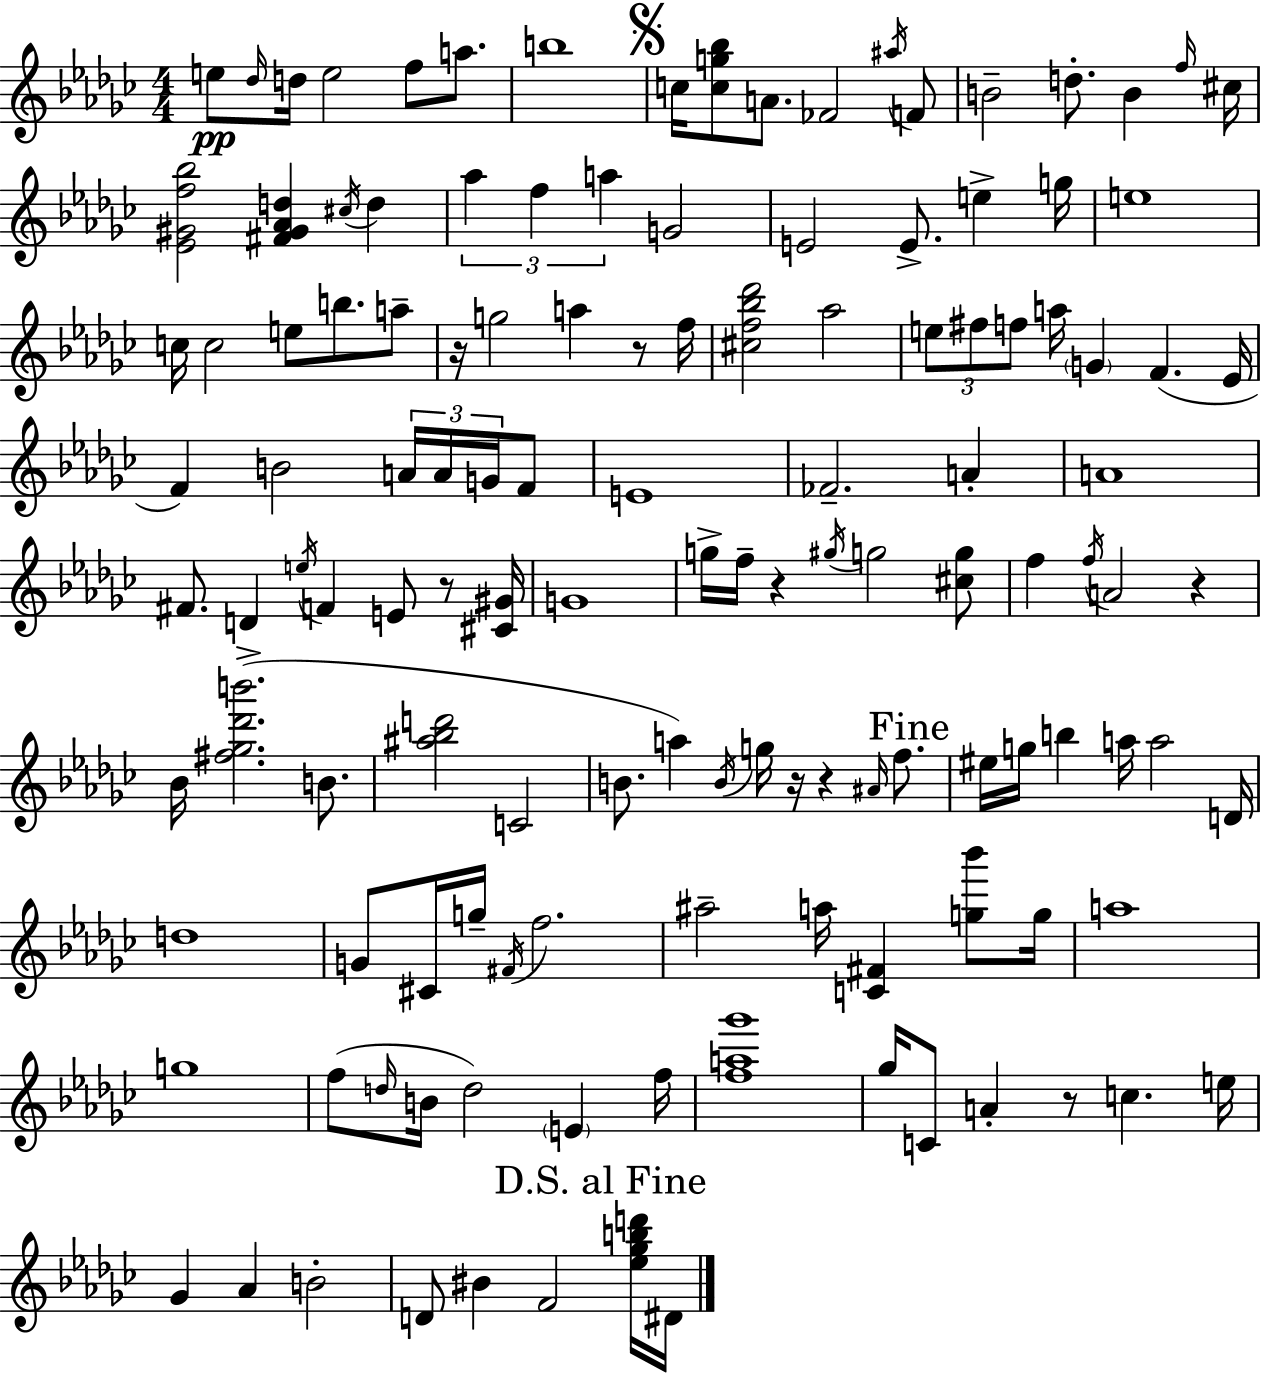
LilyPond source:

{
  \clef treble
  \numericTimeSignature
  \time 4/4
  \key ees \minor
  e''8\pp \grace { des''16 } d''16 e''2 f''8 a''8. | b''1 | \mark \markup { \musicglyph "scripts.segno" } c''16 <c'' g'' bes''>8 a'8. fes'2 \acciaccatura { ais''16 } f'8 | b'2-- d''8.-. b'4 \grace { f''16 } cis''16 | \break <ees' gis' f'' bes''>2 <fis' gis' aes' d''>4 \acciaccatura { cis''16 } d''4 | \tuplet 3/2 { aes''4 f''4 a''4 } g'2 | e'2 e'8.-> e''4-> g''16 | e''1 | \break c''16 c''2 e''8 b''8. a''8-- | r16 g''2 a''4 r8 f''16 | <cis'' f'' bes'' des'''>2 aes''2 | \tuplet 3/2 { e''8 fis''8 f''8 } a''16 \parenthesize g'4 f'4.( ees'16 | \break f'4) b'2 \tuplet 3/2 { a'16 a'16 g'16 } f'8 | e'1 | fes'2.-- a'4-. | a'1 | \break fis'8. d'4-> \acciaccatura { e''16 } f'4 e'8 r8 <cis' gis'>16 | g'1 | g''16-> f''16-- r4 \acciaccatura { gis''16 } g''2 <cis'' g''>8 | f''4 \acciaccatura { f''16 } a'2 r4 | \break bes'16 <fis'' ges'' des''' b'''>2.( b'8. | <ais'' bes'' d'''>2 c'2 | b'8. a''4) \acciaccatura { b'16 } g''16 r16 r4 \grace { ais'16 } f''8. | \once \override Score.RehearsalMark.break-visibility = #begin-of-line-invisible \once \override Score.RehearsalMark.self-alignment-X = #RIGHT \mark "Fine" eis''16 g''16 b''4 a''16 a''2 d'16 | \break d''1 | g'8 cis'16 g''16-- \acciaccatura { fis'16 } f''2. | ais''2-- a''16 <c' fis'>4 <g'' bes'''>8 g''16 | a''1 | \break g''1 | f''8( \grace { d''16 } b'16 d''2) \parenthesize e'4 f''16 | <f'' a'' ges'''>1 | ges''16 c'8 a'4-. r8 c''4. e''16 | \break ges'4 aes'4 b'2-. | d'8 bis'4 f'2 <ees'' ges'' b'' d'''>16 dis'16 | \once \override Score.RehearsalMark.break-visibility = #begin-of-line-invisible \once \override Score.RehearsalMark.self-alignment-X = #RIGHT \mark "D.S. al Fine" \bar "|."
}